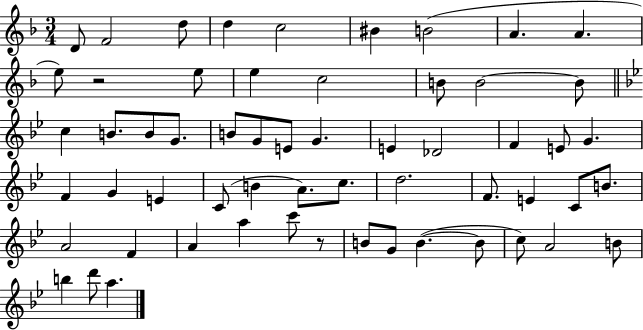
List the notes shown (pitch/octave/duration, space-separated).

D4/e F4/h D5/e D5/q C5/h B#4/q B4/h A4/q. A4/q. E5/e R/h E5/e E5/q C5/h B4/e B4/h B4/e C5/q B4/e. B4/e G4/e. B4/e G4/e E4/e G4/q. E4/q Db4/h F4/q E4/e G4/q. F4/q G4/q E4/q C4/e B4/q A4/e. C5/e. D5/h. F4/e. E4/q C4/e B4/e. A4/h F4/q A4/q A5/q C6/e R/e B4/e G4/e B4/q. B4/e C5/e A4/h B4/e B5/q D6/e A5/q.